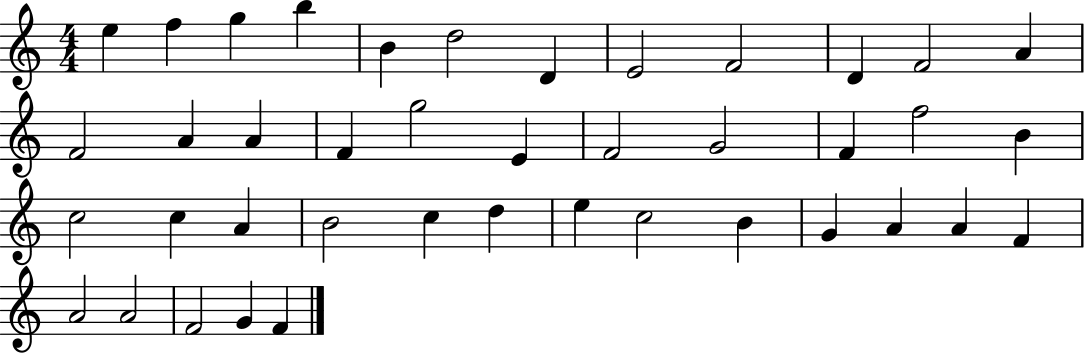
{
  \clef treble
  \numericTimeSignature
  \time 4/4
  \key c \major
  e''4 f''4 g''4 b''4 | b'4 d''2 d'4 | e'2 f'2 | d'4 f'2 a'4 | \break f'2 a'4 a'4 | f'4 g''2 e'4 | f'2 g'2 | f'4 f''2 b'4 | \break c''2 c''4 a'4 | b'2 c''4 d''4 | e''4 c''2 b'4 | g'4 a'4 a'4 f'4 | \break a'2 a'2 | f'2 g'4 f'4 | \bar "|."
}